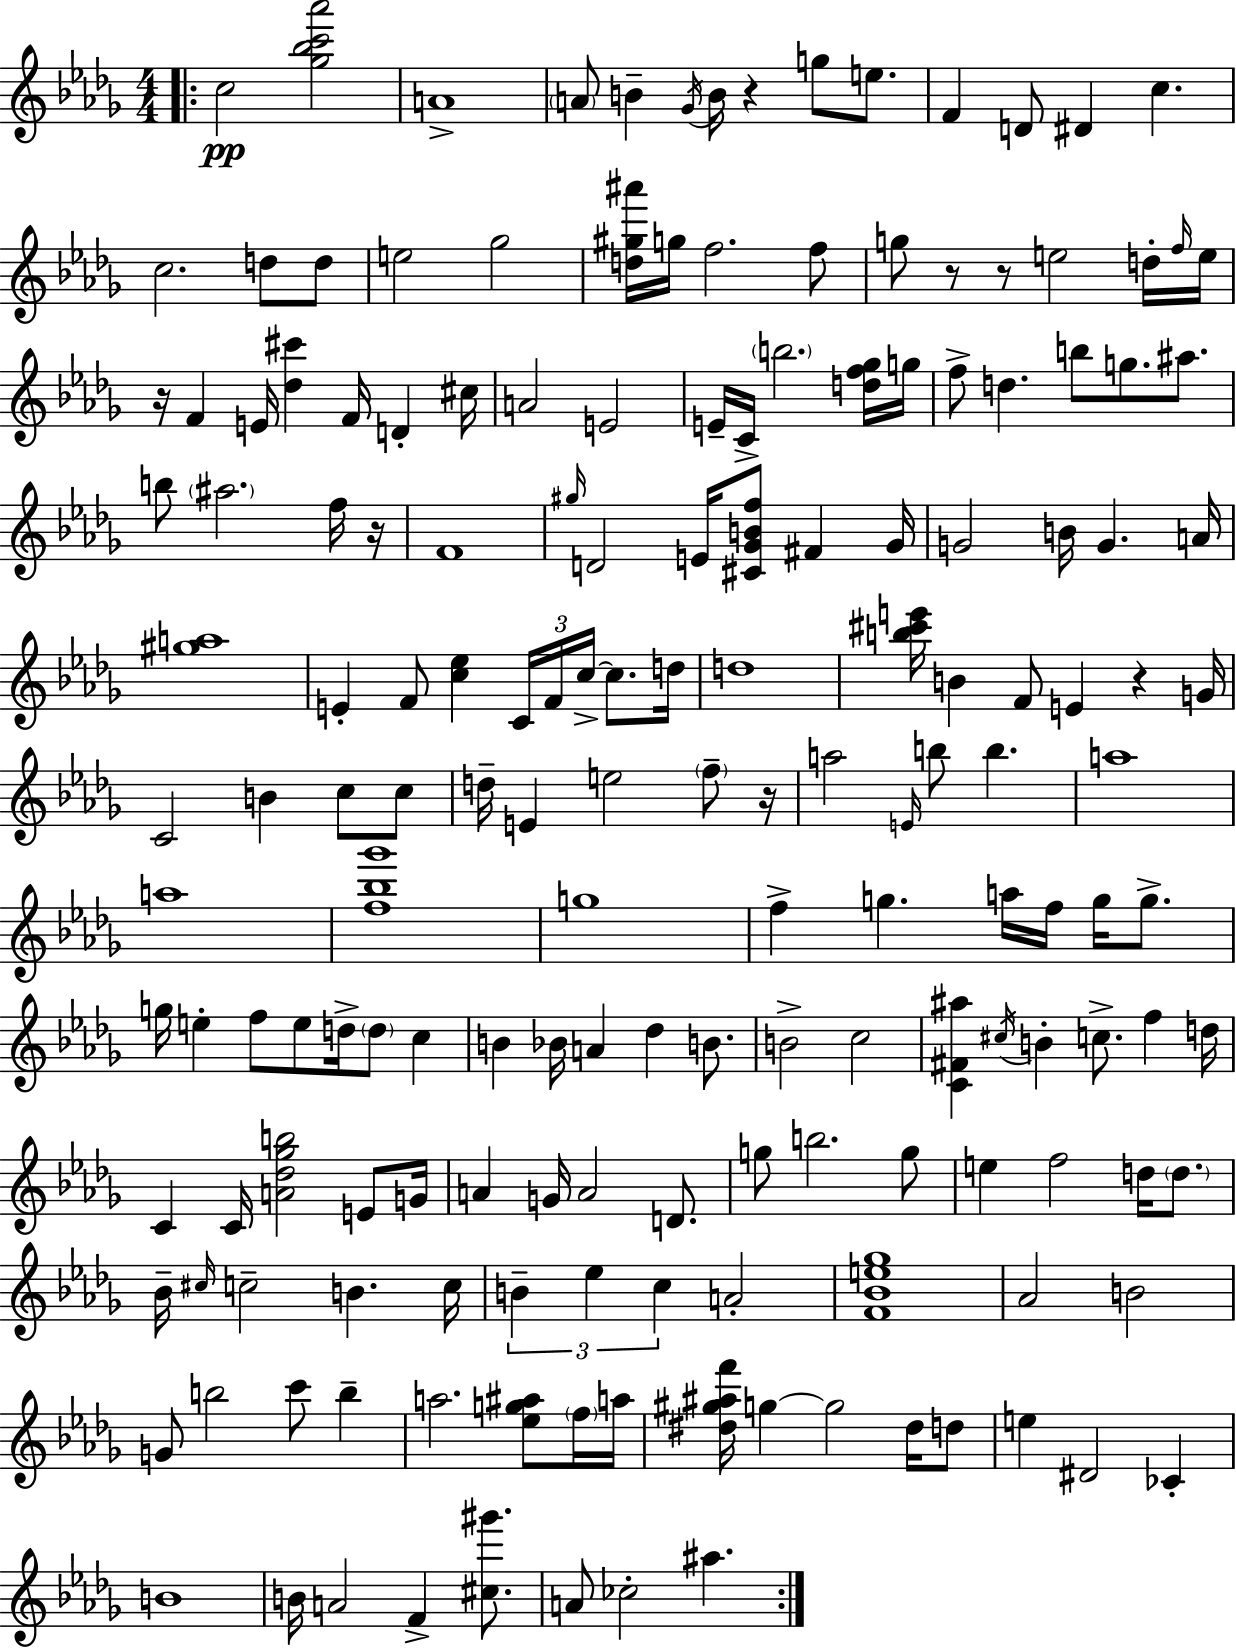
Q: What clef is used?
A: treble